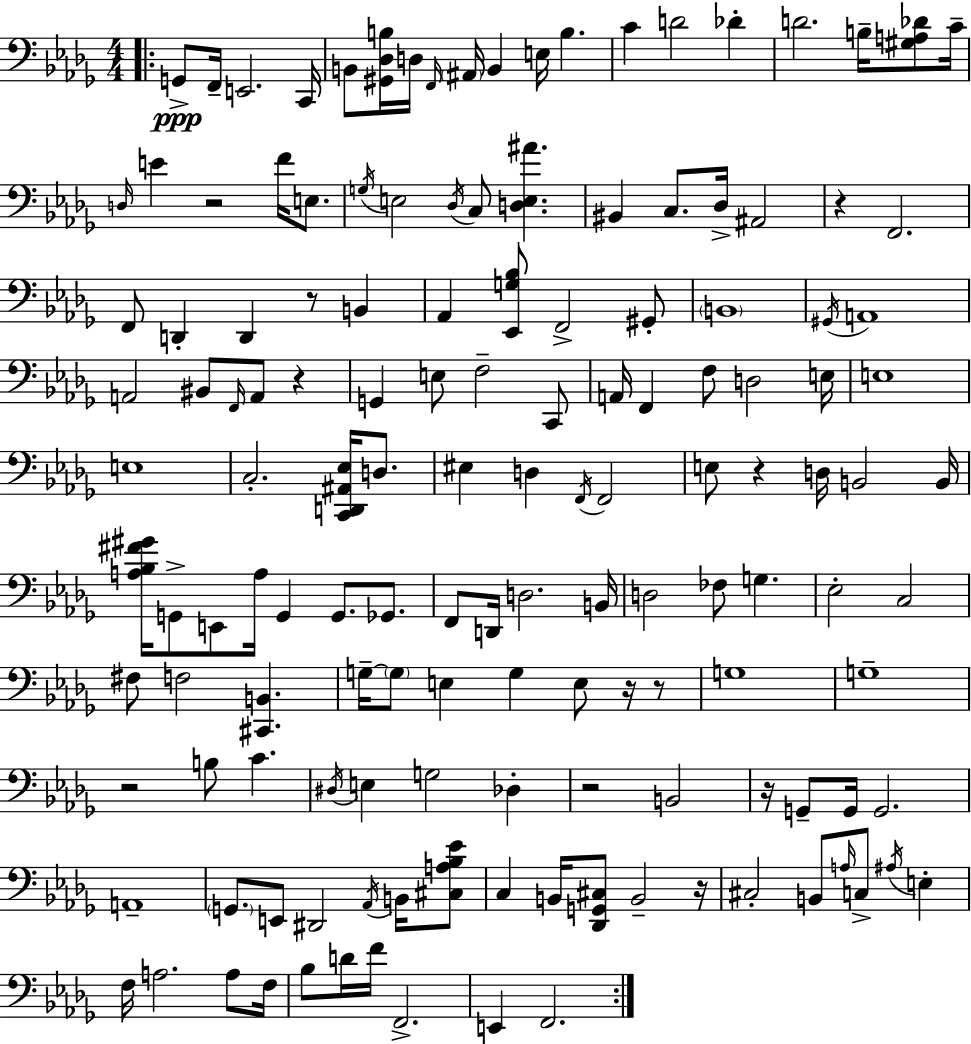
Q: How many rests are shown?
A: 11